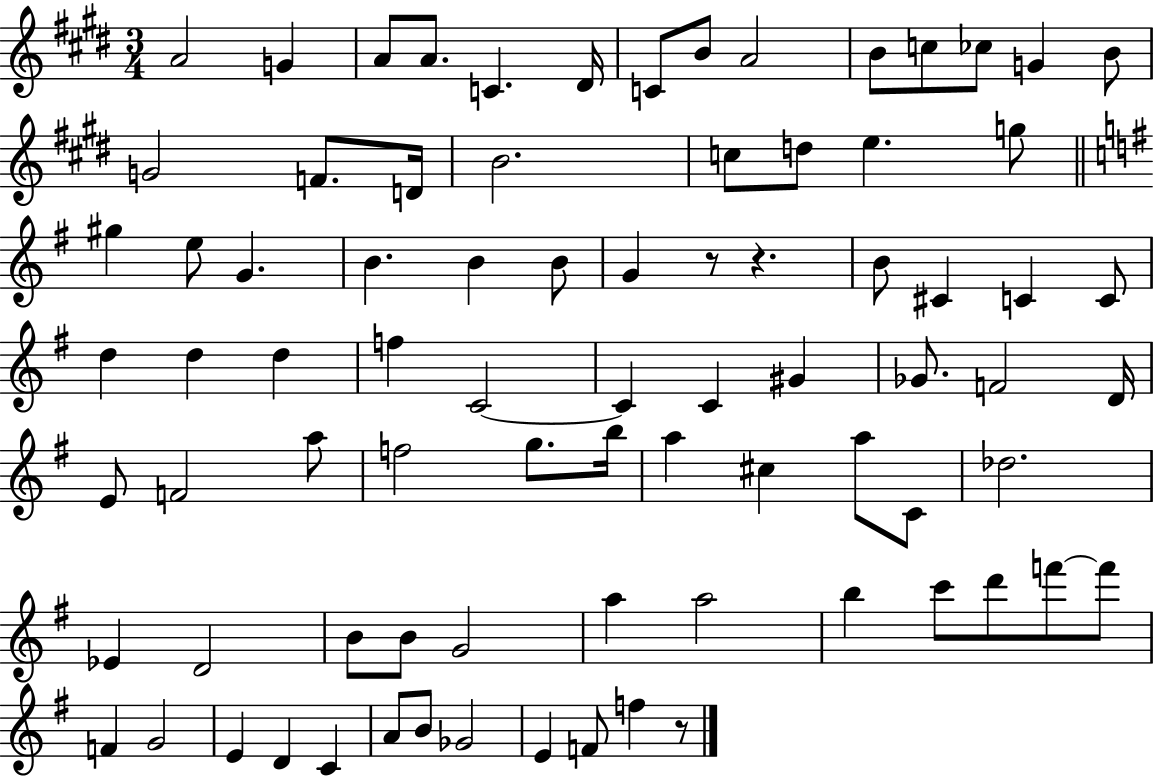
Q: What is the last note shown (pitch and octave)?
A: F5